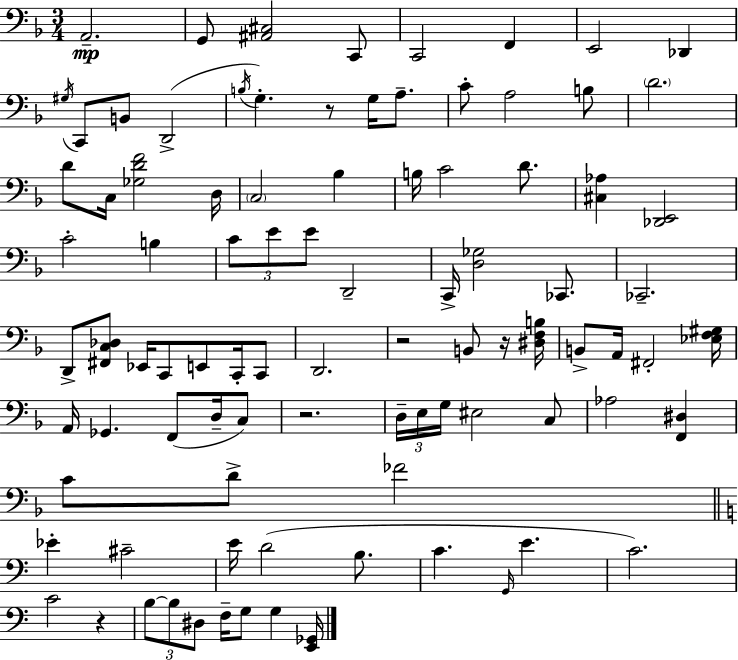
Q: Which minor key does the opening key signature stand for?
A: D minor